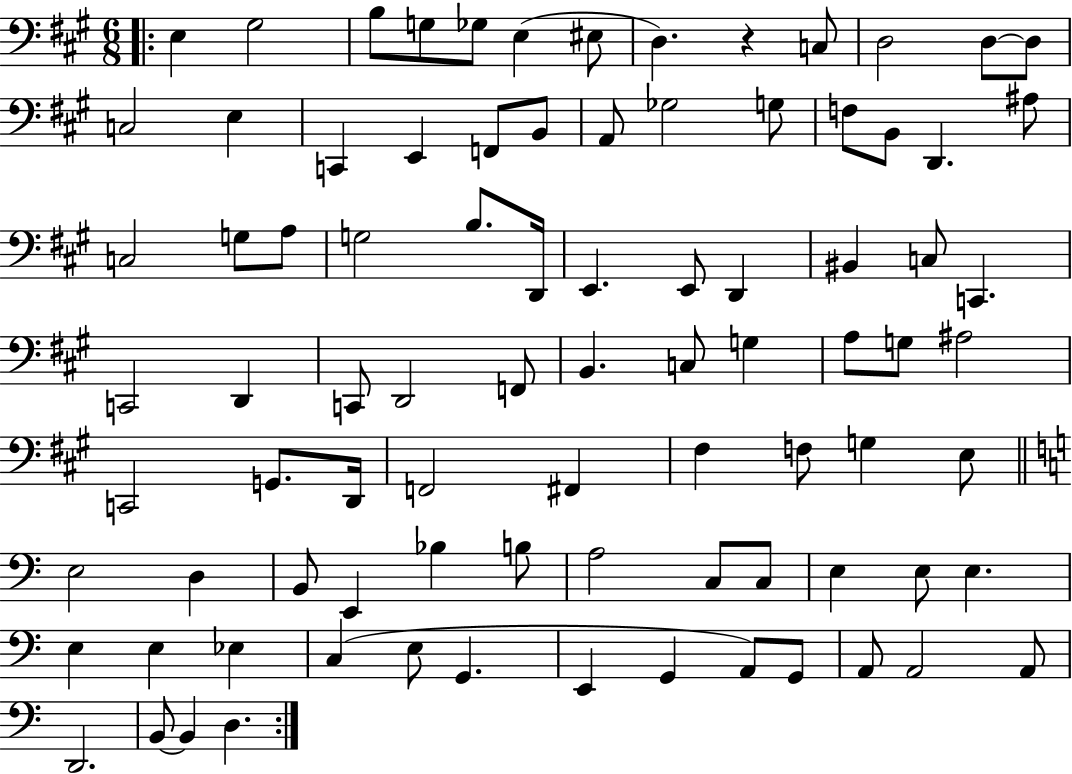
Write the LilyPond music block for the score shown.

{
  \clef bass
  \numericTimeSignature
  \time 6/8
  \key a \major
  \repeat volta 2 { \bar ".|:" e4 gis2 | b8 g8 ges8 e4( eis8 | d4.) r4 c8 | d2 d8~ d8 | \break c2 e4 | c,4 e,4 f,8 b,8 | a,8 ges2 g8 | f8 b,8 d,4. ais8 | \break c2 g8 a8 | g2 b8. d,16 | e,4. e,8 d,4 | bis,4 c8 c,4. | \break c,2 d,4 | c,8 d,2 f,8 | b,4. c8 g4 | a8 g8 ais2 | \break c,2 g,8. d,16 | f,2 fis,4 | fis4 f8 g4 e8 | \bar "||" \break \key a \minor e2 d4 | b,8 e,4 bes4 b8 | a2 c8 c8 | e4 e8 e4. | \break e4 e4 ees4 | c4( e8 g,4. | e,4 g,4 a,8) g,8 | a,8 a,2 a,8 | \break d,2. | b,8~ b,4 d4. | }
}